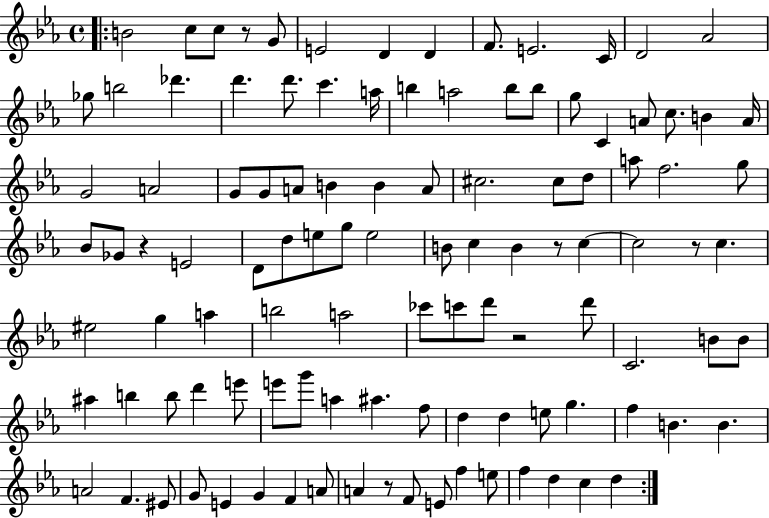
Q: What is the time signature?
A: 4/4